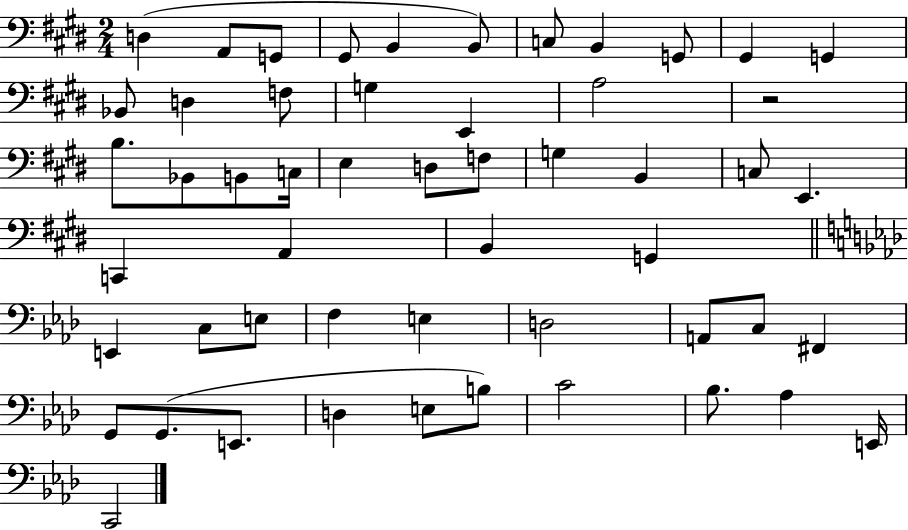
D3/q A2/e G2/e G#2/e B2/q B2/e C3/e B2/q G2/e G#2/q G2/q Bb2/e D3/q F3/e G3/q E2/q A3/h R/h B3/e. Bb2/e B2/e C3/s E3/q D3/e F3/e G3/q B2/q C3/e E2/q. C2/q A2/q B2/q G2/q E2/q C3/e E3/e F3/q E3/q D3/h A2/e C3/e F#2/q G2/e G2/e. E2/e. D3/q E3/e B3/e C4/h Bb3/e. Ab3/q E2/s C2/h